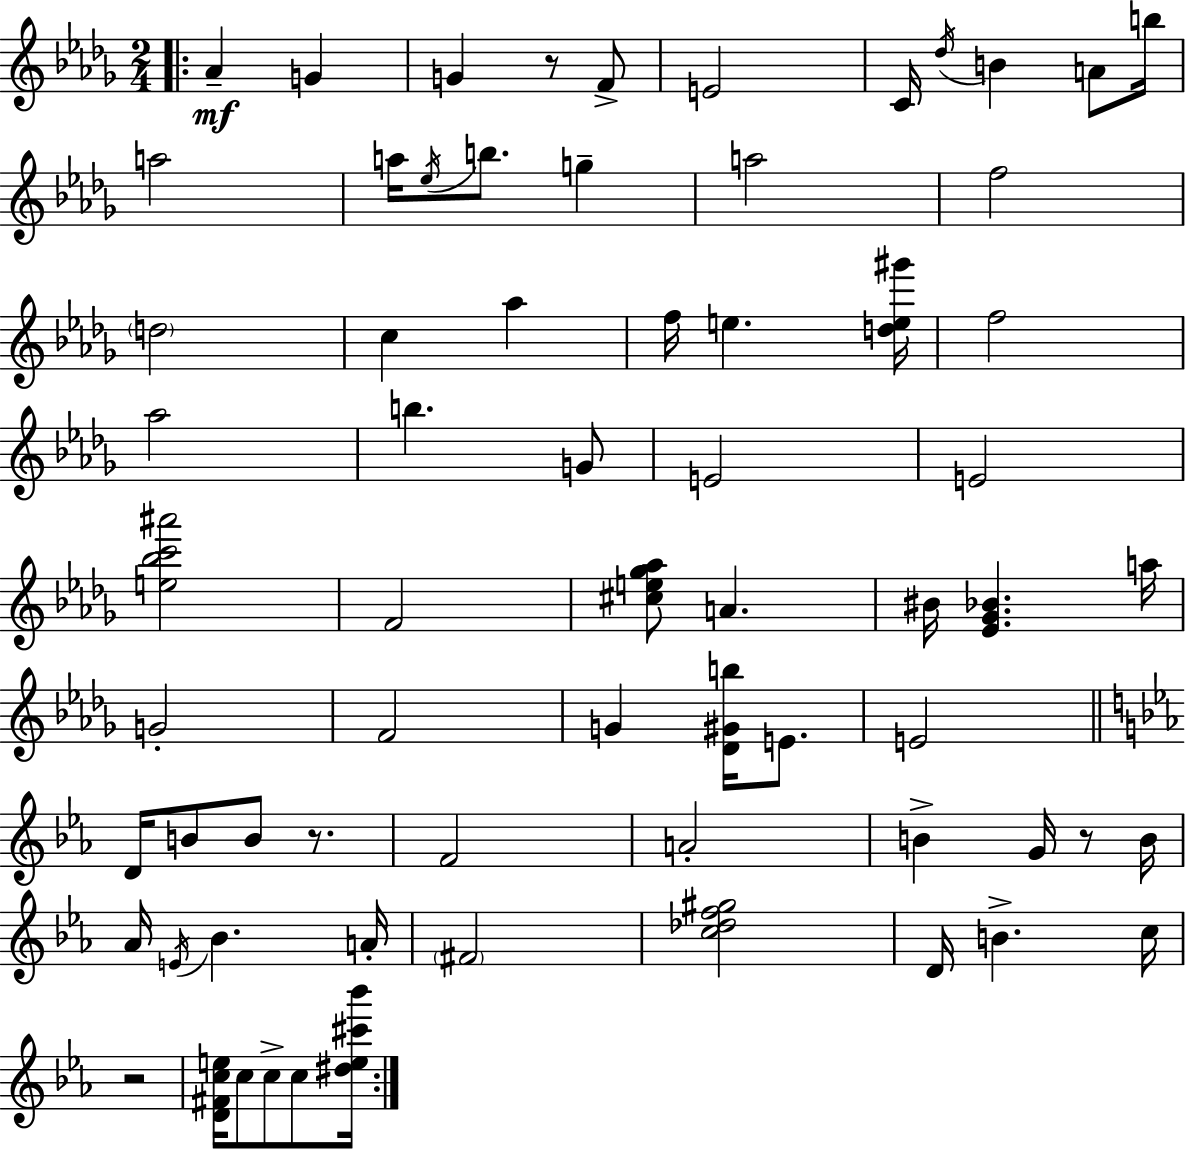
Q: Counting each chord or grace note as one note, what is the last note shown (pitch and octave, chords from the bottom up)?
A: [D#5,E5,C#6,Bb6]